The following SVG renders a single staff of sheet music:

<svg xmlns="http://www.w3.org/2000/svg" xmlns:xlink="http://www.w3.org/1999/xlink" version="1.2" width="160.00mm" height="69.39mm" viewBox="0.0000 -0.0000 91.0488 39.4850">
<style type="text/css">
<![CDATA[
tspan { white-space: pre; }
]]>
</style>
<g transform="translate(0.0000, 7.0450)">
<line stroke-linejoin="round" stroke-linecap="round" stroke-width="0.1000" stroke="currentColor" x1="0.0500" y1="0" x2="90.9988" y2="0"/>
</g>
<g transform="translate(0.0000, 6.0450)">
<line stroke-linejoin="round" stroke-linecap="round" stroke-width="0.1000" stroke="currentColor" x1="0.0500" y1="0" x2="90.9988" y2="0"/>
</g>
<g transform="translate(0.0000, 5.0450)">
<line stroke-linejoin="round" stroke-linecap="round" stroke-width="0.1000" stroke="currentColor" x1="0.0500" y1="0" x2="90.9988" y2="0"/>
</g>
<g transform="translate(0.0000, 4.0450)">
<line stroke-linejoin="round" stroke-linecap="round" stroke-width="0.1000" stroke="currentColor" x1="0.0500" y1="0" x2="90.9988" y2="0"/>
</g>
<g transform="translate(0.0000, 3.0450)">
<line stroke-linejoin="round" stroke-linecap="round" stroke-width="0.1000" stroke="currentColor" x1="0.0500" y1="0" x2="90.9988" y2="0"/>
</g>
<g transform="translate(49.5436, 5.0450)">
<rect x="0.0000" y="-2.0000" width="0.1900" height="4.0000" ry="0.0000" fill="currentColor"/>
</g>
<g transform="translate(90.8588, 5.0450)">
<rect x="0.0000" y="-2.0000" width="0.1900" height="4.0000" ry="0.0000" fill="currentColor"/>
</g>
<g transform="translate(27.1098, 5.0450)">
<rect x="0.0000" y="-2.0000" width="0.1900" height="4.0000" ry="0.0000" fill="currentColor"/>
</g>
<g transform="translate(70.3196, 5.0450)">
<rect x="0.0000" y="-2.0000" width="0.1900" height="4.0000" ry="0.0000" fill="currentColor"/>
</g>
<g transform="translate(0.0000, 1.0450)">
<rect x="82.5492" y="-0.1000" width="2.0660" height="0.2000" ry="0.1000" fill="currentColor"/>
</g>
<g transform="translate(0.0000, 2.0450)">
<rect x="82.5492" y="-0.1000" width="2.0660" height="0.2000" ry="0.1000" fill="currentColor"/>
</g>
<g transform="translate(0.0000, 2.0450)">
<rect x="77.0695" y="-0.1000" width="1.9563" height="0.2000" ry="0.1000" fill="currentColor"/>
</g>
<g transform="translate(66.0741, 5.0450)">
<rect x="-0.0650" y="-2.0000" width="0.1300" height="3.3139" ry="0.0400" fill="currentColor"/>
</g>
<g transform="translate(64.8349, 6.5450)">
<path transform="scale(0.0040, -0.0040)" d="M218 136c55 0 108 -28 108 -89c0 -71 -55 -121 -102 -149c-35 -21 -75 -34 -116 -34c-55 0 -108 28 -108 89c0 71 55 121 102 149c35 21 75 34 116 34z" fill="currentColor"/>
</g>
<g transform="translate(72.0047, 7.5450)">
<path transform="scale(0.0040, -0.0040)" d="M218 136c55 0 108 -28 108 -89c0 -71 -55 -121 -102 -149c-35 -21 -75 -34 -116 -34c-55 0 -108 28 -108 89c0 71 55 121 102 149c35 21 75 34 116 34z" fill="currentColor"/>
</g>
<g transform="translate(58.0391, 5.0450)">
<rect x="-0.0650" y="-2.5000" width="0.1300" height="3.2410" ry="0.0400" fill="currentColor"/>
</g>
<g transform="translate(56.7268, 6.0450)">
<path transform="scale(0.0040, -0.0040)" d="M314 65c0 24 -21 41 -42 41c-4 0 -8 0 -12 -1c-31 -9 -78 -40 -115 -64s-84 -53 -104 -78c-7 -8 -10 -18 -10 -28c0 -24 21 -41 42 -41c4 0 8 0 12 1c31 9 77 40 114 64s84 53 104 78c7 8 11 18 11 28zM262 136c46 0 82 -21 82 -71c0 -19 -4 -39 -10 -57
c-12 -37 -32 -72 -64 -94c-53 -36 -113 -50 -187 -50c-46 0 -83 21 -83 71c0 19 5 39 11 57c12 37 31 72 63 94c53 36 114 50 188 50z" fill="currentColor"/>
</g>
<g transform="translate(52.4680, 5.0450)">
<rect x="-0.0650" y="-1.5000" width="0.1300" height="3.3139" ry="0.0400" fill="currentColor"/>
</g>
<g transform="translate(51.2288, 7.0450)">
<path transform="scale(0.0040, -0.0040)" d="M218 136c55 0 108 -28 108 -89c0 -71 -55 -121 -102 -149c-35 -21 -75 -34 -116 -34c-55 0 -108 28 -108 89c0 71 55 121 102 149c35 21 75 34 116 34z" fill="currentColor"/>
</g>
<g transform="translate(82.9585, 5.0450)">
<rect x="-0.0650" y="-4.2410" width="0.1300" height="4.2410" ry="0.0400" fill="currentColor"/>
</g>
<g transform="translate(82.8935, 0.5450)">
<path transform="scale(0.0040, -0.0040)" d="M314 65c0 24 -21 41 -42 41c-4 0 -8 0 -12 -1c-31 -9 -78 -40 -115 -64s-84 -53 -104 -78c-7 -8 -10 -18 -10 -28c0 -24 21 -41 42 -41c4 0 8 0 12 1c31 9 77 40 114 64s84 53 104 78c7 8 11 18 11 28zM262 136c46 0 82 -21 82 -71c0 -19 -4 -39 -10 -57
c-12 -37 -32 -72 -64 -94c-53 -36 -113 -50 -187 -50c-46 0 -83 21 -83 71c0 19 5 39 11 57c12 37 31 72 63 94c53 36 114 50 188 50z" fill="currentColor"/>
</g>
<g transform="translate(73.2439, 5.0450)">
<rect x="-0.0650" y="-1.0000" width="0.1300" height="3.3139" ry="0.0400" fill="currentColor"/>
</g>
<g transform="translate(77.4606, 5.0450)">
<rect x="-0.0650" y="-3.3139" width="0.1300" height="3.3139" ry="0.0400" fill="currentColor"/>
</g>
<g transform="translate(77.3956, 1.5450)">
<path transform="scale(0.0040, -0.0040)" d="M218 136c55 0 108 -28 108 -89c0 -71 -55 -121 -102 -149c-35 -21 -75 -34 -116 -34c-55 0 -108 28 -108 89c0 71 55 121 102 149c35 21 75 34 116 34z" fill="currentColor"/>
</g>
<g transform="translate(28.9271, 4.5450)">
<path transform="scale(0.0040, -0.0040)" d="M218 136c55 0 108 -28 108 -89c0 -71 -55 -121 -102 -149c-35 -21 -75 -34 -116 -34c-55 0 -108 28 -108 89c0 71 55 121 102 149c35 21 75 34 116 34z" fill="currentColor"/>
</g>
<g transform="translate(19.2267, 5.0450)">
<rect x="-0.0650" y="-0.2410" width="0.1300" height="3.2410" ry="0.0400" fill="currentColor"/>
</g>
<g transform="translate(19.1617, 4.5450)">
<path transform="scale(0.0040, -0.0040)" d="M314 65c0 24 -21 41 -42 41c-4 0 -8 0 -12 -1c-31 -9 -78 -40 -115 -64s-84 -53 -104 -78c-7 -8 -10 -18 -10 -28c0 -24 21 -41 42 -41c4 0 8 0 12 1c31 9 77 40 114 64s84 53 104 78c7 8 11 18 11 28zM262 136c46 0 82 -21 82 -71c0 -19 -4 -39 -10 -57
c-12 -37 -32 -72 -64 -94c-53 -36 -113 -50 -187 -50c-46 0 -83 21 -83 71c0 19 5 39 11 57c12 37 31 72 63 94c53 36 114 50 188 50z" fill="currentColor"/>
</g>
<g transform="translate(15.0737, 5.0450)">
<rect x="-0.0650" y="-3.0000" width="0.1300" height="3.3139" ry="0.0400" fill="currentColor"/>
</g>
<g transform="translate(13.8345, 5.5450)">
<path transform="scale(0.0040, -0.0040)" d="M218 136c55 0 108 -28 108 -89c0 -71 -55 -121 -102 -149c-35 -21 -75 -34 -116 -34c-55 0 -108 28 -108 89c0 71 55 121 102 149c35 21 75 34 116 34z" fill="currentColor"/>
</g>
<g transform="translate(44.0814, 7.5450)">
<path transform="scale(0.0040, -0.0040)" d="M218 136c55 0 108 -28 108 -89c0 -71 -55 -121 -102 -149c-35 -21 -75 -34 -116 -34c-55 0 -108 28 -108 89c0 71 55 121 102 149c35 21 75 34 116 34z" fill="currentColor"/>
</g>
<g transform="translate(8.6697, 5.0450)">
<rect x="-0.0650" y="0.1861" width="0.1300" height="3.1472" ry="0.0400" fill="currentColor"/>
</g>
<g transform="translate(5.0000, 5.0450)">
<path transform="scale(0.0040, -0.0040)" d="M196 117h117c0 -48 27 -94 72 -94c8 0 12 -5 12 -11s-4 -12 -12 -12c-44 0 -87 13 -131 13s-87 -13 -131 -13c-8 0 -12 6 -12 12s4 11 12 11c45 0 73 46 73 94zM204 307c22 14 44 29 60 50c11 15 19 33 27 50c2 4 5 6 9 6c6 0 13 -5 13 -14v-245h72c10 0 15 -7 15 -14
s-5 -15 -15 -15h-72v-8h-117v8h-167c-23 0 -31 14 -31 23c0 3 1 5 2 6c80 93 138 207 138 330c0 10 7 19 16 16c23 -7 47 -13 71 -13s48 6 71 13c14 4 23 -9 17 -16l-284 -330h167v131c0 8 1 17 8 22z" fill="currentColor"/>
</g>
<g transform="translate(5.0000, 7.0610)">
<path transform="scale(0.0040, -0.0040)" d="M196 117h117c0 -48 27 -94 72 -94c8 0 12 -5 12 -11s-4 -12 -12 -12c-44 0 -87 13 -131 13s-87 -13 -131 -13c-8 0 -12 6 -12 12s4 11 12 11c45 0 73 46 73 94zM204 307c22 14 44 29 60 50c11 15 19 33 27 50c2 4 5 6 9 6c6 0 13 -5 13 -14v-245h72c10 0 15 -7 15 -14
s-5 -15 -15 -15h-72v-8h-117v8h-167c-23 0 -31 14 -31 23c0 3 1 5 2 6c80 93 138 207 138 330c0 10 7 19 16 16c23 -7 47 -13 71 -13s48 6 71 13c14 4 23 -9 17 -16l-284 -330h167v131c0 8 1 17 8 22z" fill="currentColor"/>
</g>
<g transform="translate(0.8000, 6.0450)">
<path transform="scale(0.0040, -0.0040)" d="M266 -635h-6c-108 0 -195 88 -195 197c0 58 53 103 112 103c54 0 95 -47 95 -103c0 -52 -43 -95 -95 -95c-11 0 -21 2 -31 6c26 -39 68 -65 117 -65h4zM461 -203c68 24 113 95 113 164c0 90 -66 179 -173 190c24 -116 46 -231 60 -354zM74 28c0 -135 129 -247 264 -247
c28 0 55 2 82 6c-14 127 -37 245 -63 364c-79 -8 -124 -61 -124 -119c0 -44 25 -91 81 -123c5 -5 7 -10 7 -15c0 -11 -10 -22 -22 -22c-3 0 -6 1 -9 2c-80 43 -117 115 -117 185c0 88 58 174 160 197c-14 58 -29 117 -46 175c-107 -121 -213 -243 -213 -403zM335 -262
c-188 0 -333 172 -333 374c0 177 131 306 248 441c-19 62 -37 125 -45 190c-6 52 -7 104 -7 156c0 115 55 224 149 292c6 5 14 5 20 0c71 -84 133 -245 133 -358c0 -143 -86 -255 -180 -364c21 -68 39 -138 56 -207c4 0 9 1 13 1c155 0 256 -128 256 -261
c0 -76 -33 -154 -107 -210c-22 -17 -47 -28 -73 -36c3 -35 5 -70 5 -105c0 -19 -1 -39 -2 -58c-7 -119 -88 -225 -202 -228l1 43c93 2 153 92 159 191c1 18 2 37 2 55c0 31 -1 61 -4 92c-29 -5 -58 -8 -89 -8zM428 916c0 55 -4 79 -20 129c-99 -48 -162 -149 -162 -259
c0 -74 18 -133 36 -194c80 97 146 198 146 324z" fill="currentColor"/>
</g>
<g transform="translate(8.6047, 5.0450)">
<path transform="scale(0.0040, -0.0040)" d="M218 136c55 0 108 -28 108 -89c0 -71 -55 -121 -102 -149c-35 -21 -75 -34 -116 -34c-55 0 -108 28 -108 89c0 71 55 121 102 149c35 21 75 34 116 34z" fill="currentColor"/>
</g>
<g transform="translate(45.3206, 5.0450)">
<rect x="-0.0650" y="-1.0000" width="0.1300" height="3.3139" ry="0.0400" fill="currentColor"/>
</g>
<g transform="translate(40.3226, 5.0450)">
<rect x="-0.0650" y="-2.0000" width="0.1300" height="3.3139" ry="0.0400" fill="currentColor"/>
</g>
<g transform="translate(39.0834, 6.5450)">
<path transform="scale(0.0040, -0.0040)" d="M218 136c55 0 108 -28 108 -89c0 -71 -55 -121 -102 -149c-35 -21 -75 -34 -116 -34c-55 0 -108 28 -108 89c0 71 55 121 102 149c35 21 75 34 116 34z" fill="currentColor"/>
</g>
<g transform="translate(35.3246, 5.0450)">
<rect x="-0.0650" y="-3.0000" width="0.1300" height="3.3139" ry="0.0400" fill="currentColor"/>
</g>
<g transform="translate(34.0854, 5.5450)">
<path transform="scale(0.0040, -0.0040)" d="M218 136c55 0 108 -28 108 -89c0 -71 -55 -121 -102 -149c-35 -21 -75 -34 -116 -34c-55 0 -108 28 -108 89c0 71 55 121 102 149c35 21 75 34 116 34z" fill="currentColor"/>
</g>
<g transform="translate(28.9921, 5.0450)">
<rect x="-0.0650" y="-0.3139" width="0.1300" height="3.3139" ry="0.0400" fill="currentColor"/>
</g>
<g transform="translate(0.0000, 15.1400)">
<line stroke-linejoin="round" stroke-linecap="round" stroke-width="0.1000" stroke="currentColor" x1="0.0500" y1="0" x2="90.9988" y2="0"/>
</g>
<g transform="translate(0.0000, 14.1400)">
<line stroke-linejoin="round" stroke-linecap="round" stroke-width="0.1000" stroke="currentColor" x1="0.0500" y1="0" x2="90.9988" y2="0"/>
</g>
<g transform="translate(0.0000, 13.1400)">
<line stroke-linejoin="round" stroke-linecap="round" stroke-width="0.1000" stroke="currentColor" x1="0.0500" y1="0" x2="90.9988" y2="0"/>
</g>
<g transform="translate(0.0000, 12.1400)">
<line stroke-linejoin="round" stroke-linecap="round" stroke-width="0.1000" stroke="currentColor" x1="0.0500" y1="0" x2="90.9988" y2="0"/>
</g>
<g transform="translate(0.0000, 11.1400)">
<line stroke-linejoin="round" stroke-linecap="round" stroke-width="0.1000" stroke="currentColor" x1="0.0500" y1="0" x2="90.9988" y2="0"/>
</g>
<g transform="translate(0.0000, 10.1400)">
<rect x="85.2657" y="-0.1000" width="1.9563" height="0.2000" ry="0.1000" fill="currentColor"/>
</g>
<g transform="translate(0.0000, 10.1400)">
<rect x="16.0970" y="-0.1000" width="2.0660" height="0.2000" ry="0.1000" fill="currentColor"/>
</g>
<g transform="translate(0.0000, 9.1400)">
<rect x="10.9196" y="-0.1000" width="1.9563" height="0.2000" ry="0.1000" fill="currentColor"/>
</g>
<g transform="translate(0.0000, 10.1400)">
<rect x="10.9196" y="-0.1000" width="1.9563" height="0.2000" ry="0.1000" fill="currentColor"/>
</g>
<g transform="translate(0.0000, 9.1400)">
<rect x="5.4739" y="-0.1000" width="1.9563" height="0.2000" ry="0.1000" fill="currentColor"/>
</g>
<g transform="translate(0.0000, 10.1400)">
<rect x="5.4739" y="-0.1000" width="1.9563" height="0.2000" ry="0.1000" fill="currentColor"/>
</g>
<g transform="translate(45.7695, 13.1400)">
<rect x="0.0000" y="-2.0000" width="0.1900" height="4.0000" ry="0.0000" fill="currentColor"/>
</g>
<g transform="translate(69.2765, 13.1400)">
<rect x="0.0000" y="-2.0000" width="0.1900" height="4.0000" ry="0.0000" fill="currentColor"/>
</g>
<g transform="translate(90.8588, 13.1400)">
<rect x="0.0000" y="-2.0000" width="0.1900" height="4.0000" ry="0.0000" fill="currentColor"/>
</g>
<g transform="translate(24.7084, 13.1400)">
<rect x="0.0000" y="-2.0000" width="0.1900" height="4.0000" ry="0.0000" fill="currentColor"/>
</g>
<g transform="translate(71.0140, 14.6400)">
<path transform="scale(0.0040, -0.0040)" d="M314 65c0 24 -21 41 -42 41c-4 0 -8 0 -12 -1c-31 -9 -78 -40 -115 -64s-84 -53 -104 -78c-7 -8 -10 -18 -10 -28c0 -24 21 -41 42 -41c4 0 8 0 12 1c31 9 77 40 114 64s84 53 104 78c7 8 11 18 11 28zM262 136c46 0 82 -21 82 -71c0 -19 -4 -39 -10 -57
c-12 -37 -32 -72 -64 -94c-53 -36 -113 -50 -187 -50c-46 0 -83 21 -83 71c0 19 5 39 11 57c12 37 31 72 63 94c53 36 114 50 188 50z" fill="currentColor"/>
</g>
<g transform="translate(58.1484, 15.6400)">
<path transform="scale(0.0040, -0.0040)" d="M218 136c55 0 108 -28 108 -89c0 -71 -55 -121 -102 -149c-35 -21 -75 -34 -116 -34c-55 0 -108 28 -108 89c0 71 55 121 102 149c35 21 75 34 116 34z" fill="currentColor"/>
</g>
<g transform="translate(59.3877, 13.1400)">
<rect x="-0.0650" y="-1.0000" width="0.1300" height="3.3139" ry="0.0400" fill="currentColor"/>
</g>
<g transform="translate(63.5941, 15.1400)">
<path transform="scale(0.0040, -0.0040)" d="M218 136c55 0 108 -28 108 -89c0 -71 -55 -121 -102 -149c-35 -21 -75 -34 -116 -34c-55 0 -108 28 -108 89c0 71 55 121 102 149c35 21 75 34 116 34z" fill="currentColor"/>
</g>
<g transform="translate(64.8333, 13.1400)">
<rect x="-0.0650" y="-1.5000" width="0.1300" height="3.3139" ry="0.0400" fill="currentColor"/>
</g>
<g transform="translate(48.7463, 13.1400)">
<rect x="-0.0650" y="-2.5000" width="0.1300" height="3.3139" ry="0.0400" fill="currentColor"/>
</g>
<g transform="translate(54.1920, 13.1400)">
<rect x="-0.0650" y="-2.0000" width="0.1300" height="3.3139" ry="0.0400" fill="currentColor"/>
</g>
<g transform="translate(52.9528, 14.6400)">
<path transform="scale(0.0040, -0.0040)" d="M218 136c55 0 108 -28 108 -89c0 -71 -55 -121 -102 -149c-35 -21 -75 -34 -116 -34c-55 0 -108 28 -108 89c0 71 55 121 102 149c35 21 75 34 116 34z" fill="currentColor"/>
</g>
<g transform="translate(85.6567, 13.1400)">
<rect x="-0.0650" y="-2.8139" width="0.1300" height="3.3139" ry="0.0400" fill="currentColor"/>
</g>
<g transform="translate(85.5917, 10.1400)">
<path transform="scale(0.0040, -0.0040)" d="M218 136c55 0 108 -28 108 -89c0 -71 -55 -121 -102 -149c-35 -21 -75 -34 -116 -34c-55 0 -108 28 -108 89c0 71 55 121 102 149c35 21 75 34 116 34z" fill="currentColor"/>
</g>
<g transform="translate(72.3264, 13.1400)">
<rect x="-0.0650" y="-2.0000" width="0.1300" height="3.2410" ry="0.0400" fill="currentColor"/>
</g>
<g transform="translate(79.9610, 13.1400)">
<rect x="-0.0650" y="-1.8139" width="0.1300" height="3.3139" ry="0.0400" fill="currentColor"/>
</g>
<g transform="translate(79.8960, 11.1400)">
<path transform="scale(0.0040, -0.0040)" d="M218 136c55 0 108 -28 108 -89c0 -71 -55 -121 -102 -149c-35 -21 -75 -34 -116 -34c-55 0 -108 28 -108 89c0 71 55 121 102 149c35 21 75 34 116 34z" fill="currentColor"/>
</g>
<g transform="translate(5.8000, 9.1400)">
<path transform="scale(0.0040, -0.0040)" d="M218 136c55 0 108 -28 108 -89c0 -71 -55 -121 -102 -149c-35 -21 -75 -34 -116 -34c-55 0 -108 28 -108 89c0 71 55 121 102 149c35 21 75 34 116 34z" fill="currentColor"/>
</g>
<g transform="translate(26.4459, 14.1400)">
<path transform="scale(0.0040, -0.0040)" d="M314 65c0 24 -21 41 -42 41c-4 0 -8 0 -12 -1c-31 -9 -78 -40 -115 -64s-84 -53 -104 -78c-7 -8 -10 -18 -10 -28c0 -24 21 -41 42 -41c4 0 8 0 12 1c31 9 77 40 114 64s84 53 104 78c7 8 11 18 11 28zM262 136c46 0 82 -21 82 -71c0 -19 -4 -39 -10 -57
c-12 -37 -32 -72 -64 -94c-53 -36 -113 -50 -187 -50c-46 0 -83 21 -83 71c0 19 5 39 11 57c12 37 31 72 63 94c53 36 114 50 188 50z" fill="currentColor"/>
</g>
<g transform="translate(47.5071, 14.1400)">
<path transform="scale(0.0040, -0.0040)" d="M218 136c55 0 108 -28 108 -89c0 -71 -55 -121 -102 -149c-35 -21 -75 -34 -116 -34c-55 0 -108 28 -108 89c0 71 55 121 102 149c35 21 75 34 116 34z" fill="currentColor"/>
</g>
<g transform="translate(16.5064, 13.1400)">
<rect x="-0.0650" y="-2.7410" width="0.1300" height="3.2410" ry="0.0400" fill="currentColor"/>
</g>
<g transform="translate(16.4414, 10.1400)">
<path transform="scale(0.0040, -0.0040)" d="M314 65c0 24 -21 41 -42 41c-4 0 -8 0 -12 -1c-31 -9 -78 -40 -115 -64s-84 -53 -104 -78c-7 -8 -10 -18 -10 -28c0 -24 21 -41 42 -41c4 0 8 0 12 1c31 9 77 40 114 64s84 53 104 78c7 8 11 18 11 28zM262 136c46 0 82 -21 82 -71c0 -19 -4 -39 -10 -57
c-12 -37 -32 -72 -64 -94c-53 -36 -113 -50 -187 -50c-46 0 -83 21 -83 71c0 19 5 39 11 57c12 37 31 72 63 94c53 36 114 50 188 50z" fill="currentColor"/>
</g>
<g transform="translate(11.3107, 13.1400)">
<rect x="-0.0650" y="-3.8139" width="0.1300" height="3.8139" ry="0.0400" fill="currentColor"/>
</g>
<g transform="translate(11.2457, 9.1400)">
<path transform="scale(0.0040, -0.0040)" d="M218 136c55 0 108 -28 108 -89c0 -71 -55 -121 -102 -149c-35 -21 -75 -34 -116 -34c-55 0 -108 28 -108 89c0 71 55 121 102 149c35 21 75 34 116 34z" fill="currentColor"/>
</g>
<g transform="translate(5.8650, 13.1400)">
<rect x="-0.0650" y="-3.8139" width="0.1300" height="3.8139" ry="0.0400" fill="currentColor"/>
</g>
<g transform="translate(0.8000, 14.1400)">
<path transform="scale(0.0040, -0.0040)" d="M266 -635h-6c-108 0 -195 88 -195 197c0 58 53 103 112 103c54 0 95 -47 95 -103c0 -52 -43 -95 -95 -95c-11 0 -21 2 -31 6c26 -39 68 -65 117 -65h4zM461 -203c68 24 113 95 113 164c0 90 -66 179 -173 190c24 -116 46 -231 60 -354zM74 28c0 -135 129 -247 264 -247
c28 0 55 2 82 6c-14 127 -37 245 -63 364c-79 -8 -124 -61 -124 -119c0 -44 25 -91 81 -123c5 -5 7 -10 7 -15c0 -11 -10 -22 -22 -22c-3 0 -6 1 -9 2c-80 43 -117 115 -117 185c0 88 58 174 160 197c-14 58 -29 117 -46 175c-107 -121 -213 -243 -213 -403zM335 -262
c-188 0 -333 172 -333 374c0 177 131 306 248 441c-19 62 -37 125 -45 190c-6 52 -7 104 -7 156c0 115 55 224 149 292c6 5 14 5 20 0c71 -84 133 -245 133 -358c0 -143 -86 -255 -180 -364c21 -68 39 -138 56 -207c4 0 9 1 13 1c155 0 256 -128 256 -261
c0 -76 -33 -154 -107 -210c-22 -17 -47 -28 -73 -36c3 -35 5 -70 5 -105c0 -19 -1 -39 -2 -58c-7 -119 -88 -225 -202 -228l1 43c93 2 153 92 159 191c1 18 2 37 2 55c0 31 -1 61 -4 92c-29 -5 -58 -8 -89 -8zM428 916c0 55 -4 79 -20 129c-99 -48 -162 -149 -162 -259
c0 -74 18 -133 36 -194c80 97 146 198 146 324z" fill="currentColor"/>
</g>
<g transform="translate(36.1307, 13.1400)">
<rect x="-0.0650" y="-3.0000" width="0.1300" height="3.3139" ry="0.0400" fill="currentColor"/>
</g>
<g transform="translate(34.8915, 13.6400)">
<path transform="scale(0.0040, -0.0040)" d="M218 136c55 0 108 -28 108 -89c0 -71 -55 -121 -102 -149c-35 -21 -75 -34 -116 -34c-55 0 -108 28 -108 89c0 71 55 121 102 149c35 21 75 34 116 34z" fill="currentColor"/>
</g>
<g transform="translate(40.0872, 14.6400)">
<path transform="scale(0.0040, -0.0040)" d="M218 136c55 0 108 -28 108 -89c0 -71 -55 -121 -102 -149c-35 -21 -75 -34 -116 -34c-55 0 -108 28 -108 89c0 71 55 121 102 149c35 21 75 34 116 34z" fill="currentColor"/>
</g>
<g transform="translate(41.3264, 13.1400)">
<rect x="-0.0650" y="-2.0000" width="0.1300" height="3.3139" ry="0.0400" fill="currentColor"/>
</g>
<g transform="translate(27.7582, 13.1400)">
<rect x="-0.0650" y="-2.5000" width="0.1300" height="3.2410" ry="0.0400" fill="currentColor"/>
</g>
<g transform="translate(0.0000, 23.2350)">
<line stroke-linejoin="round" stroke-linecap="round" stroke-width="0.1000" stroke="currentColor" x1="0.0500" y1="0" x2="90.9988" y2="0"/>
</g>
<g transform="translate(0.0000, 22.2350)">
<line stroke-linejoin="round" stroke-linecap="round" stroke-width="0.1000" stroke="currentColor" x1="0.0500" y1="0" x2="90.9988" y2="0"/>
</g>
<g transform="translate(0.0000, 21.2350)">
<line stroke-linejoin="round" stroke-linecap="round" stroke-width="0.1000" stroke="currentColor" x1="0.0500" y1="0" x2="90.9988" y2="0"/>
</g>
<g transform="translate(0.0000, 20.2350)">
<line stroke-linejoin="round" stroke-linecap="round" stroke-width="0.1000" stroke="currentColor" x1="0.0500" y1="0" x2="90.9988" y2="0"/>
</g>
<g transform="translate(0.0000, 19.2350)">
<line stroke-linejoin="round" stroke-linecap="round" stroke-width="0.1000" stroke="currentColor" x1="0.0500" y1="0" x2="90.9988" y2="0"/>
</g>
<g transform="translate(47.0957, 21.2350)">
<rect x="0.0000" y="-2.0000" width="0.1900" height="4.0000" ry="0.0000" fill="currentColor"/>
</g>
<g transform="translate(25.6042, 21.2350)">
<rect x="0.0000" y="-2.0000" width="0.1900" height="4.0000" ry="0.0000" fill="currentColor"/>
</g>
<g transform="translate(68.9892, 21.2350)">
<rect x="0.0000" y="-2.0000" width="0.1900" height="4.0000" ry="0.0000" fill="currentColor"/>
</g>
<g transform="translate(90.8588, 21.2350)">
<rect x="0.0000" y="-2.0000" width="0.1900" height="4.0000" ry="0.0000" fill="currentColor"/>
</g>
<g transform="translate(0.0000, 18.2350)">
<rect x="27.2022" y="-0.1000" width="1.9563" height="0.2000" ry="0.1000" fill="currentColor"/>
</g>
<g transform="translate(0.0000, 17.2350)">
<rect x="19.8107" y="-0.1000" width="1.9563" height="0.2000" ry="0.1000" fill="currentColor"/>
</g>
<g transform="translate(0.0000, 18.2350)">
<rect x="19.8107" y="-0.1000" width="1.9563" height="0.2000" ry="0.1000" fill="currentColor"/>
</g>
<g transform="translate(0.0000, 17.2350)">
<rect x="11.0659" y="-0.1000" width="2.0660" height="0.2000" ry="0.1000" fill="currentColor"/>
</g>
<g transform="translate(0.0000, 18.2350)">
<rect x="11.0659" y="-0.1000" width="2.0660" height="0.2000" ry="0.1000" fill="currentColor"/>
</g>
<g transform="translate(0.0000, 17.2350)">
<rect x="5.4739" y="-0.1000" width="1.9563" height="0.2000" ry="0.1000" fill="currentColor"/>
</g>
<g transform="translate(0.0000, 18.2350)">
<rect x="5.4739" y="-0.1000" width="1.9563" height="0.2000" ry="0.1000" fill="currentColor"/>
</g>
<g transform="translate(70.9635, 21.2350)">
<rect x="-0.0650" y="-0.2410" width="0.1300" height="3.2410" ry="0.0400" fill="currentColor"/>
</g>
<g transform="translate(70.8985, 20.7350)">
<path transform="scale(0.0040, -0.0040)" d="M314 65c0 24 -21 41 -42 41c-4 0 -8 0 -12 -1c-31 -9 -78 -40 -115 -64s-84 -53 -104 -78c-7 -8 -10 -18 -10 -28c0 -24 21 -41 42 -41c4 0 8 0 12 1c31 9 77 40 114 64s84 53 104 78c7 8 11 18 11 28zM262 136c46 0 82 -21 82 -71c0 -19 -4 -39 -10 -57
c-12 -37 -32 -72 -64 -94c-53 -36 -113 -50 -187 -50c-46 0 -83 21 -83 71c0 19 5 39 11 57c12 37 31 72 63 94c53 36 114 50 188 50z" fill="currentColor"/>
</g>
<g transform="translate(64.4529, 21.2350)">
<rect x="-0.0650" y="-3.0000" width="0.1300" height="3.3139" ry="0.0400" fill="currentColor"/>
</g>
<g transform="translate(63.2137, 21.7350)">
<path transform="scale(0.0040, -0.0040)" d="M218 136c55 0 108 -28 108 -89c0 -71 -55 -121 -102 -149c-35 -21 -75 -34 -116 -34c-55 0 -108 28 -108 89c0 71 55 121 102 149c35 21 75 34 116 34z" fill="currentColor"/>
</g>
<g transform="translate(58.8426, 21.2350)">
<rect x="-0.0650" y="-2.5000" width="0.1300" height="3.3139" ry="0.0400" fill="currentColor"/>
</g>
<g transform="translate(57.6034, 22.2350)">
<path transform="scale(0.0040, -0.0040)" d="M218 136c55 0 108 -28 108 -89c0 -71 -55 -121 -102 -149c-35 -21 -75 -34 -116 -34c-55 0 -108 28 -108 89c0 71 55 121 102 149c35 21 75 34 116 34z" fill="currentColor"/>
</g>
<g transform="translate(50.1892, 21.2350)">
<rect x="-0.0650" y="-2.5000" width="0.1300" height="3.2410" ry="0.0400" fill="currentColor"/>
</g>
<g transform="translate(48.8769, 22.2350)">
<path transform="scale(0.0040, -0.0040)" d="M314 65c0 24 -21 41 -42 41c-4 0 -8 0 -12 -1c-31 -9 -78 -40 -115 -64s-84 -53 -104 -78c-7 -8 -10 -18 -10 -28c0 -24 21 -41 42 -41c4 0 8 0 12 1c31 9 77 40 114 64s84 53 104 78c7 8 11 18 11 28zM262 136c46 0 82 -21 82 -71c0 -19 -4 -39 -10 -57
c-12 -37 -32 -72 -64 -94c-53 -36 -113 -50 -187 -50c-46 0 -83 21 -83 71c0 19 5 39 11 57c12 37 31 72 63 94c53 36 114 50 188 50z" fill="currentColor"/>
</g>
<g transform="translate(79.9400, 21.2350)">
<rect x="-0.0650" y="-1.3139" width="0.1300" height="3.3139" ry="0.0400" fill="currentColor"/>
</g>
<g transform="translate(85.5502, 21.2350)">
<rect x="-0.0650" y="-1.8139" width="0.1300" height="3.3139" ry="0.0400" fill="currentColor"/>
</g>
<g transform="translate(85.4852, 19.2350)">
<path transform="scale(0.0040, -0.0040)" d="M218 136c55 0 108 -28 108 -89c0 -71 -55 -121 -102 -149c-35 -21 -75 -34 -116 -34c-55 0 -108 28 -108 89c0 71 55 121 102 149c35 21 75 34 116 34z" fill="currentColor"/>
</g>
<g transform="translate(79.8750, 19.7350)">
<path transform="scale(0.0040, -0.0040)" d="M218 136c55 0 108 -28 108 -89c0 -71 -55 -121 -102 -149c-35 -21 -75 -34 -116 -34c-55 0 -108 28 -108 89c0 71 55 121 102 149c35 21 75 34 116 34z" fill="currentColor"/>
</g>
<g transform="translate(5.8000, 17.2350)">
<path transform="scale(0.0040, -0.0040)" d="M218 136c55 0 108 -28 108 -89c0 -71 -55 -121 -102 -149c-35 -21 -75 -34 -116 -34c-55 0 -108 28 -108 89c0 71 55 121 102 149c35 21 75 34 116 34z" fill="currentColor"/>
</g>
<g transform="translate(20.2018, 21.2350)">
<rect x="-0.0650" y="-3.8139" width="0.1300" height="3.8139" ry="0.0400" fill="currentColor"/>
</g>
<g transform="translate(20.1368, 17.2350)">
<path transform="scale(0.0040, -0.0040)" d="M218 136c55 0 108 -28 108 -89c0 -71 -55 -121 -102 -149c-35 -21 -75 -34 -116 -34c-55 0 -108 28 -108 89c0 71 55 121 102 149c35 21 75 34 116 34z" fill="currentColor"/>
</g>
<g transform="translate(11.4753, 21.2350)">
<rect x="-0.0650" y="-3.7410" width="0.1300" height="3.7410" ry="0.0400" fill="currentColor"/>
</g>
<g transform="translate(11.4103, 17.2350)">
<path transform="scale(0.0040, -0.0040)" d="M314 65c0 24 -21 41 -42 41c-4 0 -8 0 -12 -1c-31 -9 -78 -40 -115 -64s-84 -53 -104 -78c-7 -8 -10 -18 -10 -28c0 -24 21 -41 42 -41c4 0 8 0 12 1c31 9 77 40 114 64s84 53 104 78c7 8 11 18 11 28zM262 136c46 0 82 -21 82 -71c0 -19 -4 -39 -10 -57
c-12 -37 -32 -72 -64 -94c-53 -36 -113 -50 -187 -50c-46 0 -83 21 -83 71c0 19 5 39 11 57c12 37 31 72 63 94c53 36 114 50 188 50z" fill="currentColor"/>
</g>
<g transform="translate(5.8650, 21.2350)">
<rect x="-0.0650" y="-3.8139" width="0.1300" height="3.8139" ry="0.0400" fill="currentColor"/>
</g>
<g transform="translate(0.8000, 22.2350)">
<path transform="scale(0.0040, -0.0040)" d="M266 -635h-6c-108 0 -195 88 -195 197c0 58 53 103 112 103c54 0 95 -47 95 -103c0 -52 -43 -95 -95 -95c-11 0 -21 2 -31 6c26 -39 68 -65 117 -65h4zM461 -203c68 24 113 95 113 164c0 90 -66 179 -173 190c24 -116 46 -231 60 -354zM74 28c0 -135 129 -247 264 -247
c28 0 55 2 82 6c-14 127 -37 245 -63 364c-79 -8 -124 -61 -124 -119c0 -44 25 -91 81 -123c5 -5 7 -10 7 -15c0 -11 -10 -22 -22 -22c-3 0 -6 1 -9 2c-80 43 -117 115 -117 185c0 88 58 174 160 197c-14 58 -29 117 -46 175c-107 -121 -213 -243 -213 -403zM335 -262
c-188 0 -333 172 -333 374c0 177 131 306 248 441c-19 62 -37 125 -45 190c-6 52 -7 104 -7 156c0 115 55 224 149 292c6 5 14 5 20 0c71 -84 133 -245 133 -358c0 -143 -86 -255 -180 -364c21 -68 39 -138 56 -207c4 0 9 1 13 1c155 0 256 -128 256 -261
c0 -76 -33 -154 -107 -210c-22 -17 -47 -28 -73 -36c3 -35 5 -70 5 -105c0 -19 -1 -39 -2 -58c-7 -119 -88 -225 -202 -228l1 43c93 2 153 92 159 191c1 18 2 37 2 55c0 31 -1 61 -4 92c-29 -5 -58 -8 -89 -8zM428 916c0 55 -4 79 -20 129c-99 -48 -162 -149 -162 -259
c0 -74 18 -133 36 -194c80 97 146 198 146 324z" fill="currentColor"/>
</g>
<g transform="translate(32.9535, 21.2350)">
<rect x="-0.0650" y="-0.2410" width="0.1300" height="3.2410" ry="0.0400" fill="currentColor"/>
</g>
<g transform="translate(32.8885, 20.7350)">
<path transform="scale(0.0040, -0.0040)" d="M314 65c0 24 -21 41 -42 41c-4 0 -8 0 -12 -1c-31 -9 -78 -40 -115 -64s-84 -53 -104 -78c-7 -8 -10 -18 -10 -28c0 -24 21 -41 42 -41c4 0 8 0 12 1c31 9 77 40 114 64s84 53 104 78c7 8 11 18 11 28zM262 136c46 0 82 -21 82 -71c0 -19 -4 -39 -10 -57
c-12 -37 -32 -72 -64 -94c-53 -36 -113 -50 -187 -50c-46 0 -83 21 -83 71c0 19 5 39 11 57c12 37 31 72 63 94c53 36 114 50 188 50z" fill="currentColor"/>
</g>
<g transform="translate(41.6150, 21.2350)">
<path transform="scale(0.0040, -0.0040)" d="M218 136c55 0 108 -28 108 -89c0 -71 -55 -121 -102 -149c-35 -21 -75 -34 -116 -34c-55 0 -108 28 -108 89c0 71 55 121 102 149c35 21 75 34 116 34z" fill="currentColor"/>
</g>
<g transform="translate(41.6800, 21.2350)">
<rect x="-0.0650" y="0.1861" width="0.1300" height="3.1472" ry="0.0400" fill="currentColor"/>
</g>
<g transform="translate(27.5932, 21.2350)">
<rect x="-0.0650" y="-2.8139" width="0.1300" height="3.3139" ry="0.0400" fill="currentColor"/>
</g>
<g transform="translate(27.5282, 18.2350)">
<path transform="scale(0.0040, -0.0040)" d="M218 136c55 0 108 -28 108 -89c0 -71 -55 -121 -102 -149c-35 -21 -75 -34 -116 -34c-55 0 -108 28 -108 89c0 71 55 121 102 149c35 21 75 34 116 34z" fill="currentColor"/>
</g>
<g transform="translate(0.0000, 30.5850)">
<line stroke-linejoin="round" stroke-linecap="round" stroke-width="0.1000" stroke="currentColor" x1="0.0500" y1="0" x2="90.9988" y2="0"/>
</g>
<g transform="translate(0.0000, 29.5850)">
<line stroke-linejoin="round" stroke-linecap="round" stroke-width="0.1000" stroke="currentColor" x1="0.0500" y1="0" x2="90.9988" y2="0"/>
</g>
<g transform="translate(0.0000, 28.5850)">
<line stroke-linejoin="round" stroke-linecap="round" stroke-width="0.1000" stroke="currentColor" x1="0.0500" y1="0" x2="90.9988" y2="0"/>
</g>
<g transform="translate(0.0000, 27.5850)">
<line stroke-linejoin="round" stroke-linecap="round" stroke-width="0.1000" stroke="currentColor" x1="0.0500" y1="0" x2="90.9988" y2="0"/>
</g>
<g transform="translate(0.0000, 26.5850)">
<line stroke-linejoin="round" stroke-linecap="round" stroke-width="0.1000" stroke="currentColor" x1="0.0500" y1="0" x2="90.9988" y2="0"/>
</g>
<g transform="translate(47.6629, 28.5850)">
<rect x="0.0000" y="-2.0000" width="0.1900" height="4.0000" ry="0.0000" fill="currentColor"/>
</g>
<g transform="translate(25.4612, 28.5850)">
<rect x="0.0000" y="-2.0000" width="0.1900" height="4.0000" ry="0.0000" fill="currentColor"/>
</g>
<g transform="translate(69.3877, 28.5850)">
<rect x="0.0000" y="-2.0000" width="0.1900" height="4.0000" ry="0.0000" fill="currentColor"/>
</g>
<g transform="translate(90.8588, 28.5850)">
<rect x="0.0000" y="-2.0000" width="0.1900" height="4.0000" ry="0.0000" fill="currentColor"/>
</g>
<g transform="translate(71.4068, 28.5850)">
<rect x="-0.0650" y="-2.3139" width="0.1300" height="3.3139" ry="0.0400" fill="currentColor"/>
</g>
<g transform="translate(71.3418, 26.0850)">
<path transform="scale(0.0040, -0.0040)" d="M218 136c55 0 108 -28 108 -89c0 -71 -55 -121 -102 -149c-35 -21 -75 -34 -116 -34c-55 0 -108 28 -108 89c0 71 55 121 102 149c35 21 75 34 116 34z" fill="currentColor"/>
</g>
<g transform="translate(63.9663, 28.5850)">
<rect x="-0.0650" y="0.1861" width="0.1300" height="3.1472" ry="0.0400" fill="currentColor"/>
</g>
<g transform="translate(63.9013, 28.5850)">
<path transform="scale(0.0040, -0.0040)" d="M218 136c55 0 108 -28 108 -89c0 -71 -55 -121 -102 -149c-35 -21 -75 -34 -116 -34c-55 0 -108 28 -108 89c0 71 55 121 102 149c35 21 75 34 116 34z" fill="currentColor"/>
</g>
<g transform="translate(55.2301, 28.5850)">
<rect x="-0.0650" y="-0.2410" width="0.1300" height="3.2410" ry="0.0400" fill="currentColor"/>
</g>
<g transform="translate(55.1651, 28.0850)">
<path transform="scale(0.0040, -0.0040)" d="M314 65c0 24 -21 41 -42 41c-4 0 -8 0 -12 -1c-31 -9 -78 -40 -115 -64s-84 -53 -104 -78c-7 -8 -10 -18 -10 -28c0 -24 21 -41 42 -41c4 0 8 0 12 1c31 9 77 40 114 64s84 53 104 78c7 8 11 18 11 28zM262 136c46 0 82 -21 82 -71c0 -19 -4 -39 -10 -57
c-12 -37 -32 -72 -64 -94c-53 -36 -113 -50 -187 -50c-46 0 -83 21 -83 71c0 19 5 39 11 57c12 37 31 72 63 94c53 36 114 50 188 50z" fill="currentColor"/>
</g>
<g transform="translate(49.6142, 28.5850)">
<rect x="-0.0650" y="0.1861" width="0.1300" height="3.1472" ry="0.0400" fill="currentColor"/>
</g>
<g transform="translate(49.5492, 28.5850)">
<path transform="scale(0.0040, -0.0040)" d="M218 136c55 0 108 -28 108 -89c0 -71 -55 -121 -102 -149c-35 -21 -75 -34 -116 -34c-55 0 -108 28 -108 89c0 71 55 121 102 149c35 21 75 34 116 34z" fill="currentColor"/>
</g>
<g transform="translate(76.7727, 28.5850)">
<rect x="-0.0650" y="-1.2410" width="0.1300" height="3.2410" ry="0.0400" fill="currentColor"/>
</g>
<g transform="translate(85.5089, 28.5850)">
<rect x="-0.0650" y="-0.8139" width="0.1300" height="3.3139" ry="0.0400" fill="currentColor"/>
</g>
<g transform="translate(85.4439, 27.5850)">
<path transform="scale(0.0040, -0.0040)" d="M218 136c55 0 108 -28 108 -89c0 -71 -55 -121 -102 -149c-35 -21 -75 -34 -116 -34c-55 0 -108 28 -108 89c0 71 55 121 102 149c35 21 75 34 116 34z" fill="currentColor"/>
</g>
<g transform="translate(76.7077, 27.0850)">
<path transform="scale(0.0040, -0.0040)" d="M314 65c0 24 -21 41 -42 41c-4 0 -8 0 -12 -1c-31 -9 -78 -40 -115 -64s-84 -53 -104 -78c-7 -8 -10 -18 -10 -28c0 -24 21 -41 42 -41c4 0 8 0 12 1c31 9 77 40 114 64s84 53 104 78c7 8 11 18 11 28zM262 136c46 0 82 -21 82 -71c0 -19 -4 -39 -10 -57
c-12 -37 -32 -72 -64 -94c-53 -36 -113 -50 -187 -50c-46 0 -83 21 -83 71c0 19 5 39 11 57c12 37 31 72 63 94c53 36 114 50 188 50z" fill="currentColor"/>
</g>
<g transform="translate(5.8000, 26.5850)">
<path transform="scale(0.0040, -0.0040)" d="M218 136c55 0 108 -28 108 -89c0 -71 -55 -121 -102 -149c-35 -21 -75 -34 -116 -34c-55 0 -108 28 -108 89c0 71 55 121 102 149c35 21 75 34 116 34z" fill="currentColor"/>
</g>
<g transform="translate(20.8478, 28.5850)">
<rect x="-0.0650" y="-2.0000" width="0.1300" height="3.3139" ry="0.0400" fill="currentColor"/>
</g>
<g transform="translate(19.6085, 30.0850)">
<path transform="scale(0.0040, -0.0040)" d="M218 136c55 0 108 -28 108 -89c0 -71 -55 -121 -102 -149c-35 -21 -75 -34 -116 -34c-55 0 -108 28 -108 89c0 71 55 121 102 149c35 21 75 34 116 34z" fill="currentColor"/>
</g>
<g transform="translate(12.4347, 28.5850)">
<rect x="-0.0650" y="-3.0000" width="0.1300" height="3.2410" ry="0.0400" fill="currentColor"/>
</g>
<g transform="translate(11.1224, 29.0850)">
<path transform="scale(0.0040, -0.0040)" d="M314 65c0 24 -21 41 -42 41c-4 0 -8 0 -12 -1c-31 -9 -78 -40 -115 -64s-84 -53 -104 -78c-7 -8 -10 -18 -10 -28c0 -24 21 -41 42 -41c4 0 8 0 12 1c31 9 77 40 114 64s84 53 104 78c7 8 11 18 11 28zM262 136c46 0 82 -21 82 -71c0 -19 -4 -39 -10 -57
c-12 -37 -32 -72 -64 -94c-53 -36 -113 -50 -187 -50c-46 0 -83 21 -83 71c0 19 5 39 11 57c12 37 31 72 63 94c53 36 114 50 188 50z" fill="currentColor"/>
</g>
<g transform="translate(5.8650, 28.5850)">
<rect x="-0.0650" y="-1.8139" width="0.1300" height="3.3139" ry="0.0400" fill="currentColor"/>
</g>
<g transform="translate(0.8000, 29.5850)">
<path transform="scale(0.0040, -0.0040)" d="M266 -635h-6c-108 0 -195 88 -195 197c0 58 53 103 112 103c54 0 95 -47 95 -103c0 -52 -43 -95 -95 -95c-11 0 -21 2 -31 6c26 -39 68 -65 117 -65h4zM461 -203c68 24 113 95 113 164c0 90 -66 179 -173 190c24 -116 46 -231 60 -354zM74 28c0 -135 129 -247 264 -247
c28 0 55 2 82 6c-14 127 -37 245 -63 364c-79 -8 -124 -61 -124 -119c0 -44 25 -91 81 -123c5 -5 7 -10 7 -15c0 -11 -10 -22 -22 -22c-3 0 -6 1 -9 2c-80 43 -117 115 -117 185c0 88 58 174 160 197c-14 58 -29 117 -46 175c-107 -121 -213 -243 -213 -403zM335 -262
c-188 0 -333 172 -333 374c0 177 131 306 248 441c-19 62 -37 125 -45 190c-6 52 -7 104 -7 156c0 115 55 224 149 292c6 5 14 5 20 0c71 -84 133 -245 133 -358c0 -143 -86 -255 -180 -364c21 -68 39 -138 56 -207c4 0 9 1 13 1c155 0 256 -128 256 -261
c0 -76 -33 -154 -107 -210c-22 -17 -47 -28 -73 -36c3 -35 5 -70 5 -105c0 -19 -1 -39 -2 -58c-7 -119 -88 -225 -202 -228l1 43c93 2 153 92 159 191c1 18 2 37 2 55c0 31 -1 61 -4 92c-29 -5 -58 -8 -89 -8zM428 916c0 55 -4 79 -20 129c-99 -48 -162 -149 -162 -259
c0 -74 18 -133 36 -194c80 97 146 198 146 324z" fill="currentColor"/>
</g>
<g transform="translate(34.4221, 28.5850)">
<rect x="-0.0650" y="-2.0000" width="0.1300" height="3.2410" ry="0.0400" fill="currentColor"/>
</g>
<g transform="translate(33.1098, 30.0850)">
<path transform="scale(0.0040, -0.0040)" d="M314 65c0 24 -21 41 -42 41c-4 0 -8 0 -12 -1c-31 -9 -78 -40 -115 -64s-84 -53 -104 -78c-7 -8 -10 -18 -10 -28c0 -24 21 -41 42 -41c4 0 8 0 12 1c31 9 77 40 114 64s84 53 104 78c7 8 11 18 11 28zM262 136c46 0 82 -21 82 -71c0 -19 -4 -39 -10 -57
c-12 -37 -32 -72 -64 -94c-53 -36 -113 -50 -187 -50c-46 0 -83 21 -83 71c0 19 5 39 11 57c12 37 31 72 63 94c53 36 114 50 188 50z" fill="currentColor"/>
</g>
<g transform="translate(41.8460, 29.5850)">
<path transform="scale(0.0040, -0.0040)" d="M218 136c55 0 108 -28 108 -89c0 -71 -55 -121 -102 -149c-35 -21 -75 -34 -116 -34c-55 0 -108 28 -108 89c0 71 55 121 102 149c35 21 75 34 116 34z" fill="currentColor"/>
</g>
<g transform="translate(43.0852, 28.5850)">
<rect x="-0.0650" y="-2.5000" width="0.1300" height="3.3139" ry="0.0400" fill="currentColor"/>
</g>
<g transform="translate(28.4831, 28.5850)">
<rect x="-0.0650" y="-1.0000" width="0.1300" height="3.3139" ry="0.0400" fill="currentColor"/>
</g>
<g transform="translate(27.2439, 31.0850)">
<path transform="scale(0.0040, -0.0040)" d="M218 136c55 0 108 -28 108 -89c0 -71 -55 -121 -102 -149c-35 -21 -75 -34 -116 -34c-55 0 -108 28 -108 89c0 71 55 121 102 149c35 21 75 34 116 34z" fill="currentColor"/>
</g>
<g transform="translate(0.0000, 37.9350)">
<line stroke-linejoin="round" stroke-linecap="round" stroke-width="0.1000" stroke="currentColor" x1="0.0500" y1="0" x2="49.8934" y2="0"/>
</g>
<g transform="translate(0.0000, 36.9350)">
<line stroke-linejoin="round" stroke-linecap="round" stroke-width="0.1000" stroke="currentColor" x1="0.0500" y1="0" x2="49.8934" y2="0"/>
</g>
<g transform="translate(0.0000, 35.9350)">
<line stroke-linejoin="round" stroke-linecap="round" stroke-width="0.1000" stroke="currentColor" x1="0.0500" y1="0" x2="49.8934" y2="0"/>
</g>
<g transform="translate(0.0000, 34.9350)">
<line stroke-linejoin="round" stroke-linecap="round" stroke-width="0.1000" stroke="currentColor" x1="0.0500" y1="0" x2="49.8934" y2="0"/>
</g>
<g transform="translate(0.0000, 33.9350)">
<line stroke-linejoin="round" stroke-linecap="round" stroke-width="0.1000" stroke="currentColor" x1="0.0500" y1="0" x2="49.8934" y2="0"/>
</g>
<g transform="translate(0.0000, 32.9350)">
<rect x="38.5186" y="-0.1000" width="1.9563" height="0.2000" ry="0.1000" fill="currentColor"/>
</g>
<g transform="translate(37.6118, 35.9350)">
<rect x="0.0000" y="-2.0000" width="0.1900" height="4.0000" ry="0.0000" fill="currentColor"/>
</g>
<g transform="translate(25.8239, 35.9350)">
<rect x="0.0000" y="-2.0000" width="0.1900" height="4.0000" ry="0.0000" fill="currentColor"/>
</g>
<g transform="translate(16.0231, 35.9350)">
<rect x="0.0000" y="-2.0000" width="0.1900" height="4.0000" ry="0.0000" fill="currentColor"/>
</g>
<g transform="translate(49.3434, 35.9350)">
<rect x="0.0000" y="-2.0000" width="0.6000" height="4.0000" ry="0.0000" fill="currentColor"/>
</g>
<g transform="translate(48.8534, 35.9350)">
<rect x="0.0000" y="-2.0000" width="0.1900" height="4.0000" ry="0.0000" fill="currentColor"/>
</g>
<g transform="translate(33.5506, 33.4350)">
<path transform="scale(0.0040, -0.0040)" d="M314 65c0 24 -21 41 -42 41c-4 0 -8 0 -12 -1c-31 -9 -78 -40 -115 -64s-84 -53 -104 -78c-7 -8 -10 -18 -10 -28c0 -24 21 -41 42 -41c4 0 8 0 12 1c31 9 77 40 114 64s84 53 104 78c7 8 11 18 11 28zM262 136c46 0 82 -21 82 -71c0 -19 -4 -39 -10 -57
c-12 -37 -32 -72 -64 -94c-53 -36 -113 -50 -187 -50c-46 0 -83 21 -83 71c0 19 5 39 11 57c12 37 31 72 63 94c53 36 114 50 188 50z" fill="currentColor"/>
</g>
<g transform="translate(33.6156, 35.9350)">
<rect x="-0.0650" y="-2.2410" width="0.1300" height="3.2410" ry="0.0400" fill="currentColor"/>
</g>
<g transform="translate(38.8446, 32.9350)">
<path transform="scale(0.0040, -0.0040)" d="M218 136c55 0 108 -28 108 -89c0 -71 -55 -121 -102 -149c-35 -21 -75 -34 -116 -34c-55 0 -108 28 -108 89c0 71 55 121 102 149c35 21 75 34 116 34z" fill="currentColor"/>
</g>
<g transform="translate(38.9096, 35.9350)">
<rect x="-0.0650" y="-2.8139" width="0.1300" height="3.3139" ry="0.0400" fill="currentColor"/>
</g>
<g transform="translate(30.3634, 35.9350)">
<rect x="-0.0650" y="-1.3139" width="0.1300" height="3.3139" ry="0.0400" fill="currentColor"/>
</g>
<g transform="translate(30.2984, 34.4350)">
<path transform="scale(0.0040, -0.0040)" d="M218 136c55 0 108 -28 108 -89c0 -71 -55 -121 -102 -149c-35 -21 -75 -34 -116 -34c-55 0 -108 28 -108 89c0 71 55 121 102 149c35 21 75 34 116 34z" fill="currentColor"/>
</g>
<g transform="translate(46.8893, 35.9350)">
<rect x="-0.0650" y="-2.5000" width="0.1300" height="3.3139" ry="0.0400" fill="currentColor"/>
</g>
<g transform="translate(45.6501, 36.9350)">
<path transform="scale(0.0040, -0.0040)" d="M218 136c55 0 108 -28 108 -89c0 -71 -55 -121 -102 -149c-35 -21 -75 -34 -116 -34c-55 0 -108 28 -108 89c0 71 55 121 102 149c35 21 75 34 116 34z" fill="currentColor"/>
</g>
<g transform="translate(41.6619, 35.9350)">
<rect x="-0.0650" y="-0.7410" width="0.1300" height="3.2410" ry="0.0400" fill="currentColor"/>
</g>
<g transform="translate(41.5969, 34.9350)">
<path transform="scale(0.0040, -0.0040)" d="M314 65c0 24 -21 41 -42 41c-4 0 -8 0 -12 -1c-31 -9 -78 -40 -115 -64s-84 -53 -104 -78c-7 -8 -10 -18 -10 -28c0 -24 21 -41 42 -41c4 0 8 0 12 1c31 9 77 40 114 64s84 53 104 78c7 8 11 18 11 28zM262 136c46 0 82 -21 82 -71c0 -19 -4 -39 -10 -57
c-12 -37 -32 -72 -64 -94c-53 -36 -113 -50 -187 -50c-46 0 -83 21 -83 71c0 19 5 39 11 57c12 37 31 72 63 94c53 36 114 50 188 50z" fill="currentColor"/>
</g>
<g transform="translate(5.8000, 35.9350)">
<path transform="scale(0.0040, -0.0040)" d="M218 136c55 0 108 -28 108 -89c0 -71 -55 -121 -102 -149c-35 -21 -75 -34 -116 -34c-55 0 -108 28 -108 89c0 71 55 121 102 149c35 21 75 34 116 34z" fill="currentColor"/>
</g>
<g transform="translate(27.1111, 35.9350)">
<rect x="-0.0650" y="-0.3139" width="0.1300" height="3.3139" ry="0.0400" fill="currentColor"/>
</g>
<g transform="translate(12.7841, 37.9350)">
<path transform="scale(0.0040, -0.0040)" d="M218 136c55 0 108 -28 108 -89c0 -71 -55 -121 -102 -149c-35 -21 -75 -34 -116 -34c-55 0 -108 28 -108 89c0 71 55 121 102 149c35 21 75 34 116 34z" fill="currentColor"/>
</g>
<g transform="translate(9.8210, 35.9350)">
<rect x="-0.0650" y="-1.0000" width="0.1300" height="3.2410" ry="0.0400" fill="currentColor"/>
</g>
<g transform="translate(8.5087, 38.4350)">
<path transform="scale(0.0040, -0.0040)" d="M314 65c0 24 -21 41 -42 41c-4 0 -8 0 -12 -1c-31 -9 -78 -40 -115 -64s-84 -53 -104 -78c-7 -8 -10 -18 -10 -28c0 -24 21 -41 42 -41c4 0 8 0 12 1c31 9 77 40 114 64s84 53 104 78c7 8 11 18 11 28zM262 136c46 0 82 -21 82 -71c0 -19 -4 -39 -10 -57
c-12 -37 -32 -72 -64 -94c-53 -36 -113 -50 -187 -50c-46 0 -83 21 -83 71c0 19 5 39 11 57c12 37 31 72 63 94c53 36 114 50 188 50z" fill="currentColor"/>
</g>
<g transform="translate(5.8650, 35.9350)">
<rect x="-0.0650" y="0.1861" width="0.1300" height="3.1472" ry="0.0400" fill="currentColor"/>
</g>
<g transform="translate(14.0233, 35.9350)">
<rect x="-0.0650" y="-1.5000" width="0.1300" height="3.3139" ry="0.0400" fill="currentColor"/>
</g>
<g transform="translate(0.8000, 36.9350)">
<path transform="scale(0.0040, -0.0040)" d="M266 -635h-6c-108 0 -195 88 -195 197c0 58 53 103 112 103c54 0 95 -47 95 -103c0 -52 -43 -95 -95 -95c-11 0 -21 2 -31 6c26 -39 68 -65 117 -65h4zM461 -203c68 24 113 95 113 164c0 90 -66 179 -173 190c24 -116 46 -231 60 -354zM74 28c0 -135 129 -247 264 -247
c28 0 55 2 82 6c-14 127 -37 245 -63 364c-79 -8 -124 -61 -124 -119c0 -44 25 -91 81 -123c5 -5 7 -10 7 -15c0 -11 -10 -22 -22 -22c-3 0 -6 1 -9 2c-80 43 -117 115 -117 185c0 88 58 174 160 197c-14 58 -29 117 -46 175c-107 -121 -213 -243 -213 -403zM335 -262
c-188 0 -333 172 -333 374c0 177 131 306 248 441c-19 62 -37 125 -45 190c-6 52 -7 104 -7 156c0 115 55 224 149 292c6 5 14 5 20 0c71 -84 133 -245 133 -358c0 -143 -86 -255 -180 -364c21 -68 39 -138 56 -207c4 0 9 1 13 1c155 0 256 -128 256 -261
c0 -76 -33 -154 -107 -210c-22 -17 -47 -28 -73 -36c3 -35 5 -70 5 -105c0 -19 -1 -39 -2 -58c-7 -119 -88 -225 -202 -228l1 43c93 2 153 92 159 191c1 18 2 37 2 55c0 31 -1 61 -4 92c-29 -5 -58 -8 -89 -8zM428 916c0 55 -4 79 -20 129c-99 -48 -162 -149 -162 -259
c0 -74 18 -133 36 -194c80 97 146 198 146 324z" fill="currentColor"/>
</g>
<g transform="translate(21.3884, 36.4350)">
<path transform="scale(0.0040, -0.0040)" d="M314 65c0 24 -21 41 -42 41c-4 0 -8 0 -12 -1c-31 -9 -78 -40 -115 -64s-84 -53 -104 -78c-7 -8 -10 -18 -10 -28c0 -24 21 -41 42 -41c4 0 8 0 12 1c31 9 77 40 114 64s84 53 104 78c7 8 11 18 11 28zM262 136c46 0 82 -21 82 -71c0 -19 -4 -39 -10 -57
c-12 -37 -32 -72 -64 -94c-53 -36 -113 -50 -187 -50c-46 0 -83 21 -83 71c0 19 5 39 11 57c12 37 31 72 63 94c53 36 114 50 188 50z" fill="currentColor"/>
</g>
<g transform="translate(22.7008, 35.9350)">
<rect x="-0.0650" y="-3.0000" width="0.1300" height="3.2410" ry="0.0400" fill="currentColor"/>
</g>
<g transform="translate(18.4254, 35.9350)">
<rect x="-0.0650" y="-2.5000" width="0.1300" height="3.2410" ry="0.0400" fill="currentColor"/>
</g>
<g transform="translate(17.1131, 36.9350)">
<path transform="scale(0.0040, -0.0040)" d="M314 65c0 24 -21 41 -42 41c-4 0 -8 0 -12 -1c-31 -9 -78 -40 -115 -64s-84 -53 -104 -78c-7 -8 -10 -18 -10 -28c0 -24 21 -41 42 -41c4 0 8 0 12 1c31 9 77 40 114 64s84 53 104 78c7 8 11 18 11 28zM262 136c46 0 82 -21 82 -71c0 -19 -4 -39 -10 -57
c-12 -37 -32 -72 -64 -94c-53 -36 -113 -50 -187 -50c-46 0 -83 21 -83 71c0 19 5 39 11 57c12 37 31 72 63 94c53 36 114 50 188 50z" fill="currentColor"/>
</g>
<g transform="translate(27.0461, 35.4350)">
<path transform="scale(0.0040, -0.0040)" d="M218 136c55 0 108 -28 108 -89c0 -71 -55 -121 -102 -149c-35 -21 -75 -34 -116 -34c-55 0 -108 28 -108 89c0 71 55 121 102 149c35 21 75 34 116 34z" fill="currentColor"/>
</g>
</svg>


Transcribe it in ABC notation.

X:1
T:
M:4/4
L:1/8
K:C
B2 A2 c4 | c2 A2 F2 D2 | E2 G4 F2 | D2 b2 d'4 |
c'2 c'2 a4 | G4 A2 F2 | G2 F2 D2 E2 | F4 f2 a2 |
c'2 c'4 c'2 | a2 c4 B2 | G4 G2 A2 | c4 e2 f2 |
f2 A4 F2 | D2 F4 G2 | B2 c4 B2 | g2 e4 d2 |
B2 D4 E2 | G4 A4 | c2 e2 g4 | a2 d4 G2 |]